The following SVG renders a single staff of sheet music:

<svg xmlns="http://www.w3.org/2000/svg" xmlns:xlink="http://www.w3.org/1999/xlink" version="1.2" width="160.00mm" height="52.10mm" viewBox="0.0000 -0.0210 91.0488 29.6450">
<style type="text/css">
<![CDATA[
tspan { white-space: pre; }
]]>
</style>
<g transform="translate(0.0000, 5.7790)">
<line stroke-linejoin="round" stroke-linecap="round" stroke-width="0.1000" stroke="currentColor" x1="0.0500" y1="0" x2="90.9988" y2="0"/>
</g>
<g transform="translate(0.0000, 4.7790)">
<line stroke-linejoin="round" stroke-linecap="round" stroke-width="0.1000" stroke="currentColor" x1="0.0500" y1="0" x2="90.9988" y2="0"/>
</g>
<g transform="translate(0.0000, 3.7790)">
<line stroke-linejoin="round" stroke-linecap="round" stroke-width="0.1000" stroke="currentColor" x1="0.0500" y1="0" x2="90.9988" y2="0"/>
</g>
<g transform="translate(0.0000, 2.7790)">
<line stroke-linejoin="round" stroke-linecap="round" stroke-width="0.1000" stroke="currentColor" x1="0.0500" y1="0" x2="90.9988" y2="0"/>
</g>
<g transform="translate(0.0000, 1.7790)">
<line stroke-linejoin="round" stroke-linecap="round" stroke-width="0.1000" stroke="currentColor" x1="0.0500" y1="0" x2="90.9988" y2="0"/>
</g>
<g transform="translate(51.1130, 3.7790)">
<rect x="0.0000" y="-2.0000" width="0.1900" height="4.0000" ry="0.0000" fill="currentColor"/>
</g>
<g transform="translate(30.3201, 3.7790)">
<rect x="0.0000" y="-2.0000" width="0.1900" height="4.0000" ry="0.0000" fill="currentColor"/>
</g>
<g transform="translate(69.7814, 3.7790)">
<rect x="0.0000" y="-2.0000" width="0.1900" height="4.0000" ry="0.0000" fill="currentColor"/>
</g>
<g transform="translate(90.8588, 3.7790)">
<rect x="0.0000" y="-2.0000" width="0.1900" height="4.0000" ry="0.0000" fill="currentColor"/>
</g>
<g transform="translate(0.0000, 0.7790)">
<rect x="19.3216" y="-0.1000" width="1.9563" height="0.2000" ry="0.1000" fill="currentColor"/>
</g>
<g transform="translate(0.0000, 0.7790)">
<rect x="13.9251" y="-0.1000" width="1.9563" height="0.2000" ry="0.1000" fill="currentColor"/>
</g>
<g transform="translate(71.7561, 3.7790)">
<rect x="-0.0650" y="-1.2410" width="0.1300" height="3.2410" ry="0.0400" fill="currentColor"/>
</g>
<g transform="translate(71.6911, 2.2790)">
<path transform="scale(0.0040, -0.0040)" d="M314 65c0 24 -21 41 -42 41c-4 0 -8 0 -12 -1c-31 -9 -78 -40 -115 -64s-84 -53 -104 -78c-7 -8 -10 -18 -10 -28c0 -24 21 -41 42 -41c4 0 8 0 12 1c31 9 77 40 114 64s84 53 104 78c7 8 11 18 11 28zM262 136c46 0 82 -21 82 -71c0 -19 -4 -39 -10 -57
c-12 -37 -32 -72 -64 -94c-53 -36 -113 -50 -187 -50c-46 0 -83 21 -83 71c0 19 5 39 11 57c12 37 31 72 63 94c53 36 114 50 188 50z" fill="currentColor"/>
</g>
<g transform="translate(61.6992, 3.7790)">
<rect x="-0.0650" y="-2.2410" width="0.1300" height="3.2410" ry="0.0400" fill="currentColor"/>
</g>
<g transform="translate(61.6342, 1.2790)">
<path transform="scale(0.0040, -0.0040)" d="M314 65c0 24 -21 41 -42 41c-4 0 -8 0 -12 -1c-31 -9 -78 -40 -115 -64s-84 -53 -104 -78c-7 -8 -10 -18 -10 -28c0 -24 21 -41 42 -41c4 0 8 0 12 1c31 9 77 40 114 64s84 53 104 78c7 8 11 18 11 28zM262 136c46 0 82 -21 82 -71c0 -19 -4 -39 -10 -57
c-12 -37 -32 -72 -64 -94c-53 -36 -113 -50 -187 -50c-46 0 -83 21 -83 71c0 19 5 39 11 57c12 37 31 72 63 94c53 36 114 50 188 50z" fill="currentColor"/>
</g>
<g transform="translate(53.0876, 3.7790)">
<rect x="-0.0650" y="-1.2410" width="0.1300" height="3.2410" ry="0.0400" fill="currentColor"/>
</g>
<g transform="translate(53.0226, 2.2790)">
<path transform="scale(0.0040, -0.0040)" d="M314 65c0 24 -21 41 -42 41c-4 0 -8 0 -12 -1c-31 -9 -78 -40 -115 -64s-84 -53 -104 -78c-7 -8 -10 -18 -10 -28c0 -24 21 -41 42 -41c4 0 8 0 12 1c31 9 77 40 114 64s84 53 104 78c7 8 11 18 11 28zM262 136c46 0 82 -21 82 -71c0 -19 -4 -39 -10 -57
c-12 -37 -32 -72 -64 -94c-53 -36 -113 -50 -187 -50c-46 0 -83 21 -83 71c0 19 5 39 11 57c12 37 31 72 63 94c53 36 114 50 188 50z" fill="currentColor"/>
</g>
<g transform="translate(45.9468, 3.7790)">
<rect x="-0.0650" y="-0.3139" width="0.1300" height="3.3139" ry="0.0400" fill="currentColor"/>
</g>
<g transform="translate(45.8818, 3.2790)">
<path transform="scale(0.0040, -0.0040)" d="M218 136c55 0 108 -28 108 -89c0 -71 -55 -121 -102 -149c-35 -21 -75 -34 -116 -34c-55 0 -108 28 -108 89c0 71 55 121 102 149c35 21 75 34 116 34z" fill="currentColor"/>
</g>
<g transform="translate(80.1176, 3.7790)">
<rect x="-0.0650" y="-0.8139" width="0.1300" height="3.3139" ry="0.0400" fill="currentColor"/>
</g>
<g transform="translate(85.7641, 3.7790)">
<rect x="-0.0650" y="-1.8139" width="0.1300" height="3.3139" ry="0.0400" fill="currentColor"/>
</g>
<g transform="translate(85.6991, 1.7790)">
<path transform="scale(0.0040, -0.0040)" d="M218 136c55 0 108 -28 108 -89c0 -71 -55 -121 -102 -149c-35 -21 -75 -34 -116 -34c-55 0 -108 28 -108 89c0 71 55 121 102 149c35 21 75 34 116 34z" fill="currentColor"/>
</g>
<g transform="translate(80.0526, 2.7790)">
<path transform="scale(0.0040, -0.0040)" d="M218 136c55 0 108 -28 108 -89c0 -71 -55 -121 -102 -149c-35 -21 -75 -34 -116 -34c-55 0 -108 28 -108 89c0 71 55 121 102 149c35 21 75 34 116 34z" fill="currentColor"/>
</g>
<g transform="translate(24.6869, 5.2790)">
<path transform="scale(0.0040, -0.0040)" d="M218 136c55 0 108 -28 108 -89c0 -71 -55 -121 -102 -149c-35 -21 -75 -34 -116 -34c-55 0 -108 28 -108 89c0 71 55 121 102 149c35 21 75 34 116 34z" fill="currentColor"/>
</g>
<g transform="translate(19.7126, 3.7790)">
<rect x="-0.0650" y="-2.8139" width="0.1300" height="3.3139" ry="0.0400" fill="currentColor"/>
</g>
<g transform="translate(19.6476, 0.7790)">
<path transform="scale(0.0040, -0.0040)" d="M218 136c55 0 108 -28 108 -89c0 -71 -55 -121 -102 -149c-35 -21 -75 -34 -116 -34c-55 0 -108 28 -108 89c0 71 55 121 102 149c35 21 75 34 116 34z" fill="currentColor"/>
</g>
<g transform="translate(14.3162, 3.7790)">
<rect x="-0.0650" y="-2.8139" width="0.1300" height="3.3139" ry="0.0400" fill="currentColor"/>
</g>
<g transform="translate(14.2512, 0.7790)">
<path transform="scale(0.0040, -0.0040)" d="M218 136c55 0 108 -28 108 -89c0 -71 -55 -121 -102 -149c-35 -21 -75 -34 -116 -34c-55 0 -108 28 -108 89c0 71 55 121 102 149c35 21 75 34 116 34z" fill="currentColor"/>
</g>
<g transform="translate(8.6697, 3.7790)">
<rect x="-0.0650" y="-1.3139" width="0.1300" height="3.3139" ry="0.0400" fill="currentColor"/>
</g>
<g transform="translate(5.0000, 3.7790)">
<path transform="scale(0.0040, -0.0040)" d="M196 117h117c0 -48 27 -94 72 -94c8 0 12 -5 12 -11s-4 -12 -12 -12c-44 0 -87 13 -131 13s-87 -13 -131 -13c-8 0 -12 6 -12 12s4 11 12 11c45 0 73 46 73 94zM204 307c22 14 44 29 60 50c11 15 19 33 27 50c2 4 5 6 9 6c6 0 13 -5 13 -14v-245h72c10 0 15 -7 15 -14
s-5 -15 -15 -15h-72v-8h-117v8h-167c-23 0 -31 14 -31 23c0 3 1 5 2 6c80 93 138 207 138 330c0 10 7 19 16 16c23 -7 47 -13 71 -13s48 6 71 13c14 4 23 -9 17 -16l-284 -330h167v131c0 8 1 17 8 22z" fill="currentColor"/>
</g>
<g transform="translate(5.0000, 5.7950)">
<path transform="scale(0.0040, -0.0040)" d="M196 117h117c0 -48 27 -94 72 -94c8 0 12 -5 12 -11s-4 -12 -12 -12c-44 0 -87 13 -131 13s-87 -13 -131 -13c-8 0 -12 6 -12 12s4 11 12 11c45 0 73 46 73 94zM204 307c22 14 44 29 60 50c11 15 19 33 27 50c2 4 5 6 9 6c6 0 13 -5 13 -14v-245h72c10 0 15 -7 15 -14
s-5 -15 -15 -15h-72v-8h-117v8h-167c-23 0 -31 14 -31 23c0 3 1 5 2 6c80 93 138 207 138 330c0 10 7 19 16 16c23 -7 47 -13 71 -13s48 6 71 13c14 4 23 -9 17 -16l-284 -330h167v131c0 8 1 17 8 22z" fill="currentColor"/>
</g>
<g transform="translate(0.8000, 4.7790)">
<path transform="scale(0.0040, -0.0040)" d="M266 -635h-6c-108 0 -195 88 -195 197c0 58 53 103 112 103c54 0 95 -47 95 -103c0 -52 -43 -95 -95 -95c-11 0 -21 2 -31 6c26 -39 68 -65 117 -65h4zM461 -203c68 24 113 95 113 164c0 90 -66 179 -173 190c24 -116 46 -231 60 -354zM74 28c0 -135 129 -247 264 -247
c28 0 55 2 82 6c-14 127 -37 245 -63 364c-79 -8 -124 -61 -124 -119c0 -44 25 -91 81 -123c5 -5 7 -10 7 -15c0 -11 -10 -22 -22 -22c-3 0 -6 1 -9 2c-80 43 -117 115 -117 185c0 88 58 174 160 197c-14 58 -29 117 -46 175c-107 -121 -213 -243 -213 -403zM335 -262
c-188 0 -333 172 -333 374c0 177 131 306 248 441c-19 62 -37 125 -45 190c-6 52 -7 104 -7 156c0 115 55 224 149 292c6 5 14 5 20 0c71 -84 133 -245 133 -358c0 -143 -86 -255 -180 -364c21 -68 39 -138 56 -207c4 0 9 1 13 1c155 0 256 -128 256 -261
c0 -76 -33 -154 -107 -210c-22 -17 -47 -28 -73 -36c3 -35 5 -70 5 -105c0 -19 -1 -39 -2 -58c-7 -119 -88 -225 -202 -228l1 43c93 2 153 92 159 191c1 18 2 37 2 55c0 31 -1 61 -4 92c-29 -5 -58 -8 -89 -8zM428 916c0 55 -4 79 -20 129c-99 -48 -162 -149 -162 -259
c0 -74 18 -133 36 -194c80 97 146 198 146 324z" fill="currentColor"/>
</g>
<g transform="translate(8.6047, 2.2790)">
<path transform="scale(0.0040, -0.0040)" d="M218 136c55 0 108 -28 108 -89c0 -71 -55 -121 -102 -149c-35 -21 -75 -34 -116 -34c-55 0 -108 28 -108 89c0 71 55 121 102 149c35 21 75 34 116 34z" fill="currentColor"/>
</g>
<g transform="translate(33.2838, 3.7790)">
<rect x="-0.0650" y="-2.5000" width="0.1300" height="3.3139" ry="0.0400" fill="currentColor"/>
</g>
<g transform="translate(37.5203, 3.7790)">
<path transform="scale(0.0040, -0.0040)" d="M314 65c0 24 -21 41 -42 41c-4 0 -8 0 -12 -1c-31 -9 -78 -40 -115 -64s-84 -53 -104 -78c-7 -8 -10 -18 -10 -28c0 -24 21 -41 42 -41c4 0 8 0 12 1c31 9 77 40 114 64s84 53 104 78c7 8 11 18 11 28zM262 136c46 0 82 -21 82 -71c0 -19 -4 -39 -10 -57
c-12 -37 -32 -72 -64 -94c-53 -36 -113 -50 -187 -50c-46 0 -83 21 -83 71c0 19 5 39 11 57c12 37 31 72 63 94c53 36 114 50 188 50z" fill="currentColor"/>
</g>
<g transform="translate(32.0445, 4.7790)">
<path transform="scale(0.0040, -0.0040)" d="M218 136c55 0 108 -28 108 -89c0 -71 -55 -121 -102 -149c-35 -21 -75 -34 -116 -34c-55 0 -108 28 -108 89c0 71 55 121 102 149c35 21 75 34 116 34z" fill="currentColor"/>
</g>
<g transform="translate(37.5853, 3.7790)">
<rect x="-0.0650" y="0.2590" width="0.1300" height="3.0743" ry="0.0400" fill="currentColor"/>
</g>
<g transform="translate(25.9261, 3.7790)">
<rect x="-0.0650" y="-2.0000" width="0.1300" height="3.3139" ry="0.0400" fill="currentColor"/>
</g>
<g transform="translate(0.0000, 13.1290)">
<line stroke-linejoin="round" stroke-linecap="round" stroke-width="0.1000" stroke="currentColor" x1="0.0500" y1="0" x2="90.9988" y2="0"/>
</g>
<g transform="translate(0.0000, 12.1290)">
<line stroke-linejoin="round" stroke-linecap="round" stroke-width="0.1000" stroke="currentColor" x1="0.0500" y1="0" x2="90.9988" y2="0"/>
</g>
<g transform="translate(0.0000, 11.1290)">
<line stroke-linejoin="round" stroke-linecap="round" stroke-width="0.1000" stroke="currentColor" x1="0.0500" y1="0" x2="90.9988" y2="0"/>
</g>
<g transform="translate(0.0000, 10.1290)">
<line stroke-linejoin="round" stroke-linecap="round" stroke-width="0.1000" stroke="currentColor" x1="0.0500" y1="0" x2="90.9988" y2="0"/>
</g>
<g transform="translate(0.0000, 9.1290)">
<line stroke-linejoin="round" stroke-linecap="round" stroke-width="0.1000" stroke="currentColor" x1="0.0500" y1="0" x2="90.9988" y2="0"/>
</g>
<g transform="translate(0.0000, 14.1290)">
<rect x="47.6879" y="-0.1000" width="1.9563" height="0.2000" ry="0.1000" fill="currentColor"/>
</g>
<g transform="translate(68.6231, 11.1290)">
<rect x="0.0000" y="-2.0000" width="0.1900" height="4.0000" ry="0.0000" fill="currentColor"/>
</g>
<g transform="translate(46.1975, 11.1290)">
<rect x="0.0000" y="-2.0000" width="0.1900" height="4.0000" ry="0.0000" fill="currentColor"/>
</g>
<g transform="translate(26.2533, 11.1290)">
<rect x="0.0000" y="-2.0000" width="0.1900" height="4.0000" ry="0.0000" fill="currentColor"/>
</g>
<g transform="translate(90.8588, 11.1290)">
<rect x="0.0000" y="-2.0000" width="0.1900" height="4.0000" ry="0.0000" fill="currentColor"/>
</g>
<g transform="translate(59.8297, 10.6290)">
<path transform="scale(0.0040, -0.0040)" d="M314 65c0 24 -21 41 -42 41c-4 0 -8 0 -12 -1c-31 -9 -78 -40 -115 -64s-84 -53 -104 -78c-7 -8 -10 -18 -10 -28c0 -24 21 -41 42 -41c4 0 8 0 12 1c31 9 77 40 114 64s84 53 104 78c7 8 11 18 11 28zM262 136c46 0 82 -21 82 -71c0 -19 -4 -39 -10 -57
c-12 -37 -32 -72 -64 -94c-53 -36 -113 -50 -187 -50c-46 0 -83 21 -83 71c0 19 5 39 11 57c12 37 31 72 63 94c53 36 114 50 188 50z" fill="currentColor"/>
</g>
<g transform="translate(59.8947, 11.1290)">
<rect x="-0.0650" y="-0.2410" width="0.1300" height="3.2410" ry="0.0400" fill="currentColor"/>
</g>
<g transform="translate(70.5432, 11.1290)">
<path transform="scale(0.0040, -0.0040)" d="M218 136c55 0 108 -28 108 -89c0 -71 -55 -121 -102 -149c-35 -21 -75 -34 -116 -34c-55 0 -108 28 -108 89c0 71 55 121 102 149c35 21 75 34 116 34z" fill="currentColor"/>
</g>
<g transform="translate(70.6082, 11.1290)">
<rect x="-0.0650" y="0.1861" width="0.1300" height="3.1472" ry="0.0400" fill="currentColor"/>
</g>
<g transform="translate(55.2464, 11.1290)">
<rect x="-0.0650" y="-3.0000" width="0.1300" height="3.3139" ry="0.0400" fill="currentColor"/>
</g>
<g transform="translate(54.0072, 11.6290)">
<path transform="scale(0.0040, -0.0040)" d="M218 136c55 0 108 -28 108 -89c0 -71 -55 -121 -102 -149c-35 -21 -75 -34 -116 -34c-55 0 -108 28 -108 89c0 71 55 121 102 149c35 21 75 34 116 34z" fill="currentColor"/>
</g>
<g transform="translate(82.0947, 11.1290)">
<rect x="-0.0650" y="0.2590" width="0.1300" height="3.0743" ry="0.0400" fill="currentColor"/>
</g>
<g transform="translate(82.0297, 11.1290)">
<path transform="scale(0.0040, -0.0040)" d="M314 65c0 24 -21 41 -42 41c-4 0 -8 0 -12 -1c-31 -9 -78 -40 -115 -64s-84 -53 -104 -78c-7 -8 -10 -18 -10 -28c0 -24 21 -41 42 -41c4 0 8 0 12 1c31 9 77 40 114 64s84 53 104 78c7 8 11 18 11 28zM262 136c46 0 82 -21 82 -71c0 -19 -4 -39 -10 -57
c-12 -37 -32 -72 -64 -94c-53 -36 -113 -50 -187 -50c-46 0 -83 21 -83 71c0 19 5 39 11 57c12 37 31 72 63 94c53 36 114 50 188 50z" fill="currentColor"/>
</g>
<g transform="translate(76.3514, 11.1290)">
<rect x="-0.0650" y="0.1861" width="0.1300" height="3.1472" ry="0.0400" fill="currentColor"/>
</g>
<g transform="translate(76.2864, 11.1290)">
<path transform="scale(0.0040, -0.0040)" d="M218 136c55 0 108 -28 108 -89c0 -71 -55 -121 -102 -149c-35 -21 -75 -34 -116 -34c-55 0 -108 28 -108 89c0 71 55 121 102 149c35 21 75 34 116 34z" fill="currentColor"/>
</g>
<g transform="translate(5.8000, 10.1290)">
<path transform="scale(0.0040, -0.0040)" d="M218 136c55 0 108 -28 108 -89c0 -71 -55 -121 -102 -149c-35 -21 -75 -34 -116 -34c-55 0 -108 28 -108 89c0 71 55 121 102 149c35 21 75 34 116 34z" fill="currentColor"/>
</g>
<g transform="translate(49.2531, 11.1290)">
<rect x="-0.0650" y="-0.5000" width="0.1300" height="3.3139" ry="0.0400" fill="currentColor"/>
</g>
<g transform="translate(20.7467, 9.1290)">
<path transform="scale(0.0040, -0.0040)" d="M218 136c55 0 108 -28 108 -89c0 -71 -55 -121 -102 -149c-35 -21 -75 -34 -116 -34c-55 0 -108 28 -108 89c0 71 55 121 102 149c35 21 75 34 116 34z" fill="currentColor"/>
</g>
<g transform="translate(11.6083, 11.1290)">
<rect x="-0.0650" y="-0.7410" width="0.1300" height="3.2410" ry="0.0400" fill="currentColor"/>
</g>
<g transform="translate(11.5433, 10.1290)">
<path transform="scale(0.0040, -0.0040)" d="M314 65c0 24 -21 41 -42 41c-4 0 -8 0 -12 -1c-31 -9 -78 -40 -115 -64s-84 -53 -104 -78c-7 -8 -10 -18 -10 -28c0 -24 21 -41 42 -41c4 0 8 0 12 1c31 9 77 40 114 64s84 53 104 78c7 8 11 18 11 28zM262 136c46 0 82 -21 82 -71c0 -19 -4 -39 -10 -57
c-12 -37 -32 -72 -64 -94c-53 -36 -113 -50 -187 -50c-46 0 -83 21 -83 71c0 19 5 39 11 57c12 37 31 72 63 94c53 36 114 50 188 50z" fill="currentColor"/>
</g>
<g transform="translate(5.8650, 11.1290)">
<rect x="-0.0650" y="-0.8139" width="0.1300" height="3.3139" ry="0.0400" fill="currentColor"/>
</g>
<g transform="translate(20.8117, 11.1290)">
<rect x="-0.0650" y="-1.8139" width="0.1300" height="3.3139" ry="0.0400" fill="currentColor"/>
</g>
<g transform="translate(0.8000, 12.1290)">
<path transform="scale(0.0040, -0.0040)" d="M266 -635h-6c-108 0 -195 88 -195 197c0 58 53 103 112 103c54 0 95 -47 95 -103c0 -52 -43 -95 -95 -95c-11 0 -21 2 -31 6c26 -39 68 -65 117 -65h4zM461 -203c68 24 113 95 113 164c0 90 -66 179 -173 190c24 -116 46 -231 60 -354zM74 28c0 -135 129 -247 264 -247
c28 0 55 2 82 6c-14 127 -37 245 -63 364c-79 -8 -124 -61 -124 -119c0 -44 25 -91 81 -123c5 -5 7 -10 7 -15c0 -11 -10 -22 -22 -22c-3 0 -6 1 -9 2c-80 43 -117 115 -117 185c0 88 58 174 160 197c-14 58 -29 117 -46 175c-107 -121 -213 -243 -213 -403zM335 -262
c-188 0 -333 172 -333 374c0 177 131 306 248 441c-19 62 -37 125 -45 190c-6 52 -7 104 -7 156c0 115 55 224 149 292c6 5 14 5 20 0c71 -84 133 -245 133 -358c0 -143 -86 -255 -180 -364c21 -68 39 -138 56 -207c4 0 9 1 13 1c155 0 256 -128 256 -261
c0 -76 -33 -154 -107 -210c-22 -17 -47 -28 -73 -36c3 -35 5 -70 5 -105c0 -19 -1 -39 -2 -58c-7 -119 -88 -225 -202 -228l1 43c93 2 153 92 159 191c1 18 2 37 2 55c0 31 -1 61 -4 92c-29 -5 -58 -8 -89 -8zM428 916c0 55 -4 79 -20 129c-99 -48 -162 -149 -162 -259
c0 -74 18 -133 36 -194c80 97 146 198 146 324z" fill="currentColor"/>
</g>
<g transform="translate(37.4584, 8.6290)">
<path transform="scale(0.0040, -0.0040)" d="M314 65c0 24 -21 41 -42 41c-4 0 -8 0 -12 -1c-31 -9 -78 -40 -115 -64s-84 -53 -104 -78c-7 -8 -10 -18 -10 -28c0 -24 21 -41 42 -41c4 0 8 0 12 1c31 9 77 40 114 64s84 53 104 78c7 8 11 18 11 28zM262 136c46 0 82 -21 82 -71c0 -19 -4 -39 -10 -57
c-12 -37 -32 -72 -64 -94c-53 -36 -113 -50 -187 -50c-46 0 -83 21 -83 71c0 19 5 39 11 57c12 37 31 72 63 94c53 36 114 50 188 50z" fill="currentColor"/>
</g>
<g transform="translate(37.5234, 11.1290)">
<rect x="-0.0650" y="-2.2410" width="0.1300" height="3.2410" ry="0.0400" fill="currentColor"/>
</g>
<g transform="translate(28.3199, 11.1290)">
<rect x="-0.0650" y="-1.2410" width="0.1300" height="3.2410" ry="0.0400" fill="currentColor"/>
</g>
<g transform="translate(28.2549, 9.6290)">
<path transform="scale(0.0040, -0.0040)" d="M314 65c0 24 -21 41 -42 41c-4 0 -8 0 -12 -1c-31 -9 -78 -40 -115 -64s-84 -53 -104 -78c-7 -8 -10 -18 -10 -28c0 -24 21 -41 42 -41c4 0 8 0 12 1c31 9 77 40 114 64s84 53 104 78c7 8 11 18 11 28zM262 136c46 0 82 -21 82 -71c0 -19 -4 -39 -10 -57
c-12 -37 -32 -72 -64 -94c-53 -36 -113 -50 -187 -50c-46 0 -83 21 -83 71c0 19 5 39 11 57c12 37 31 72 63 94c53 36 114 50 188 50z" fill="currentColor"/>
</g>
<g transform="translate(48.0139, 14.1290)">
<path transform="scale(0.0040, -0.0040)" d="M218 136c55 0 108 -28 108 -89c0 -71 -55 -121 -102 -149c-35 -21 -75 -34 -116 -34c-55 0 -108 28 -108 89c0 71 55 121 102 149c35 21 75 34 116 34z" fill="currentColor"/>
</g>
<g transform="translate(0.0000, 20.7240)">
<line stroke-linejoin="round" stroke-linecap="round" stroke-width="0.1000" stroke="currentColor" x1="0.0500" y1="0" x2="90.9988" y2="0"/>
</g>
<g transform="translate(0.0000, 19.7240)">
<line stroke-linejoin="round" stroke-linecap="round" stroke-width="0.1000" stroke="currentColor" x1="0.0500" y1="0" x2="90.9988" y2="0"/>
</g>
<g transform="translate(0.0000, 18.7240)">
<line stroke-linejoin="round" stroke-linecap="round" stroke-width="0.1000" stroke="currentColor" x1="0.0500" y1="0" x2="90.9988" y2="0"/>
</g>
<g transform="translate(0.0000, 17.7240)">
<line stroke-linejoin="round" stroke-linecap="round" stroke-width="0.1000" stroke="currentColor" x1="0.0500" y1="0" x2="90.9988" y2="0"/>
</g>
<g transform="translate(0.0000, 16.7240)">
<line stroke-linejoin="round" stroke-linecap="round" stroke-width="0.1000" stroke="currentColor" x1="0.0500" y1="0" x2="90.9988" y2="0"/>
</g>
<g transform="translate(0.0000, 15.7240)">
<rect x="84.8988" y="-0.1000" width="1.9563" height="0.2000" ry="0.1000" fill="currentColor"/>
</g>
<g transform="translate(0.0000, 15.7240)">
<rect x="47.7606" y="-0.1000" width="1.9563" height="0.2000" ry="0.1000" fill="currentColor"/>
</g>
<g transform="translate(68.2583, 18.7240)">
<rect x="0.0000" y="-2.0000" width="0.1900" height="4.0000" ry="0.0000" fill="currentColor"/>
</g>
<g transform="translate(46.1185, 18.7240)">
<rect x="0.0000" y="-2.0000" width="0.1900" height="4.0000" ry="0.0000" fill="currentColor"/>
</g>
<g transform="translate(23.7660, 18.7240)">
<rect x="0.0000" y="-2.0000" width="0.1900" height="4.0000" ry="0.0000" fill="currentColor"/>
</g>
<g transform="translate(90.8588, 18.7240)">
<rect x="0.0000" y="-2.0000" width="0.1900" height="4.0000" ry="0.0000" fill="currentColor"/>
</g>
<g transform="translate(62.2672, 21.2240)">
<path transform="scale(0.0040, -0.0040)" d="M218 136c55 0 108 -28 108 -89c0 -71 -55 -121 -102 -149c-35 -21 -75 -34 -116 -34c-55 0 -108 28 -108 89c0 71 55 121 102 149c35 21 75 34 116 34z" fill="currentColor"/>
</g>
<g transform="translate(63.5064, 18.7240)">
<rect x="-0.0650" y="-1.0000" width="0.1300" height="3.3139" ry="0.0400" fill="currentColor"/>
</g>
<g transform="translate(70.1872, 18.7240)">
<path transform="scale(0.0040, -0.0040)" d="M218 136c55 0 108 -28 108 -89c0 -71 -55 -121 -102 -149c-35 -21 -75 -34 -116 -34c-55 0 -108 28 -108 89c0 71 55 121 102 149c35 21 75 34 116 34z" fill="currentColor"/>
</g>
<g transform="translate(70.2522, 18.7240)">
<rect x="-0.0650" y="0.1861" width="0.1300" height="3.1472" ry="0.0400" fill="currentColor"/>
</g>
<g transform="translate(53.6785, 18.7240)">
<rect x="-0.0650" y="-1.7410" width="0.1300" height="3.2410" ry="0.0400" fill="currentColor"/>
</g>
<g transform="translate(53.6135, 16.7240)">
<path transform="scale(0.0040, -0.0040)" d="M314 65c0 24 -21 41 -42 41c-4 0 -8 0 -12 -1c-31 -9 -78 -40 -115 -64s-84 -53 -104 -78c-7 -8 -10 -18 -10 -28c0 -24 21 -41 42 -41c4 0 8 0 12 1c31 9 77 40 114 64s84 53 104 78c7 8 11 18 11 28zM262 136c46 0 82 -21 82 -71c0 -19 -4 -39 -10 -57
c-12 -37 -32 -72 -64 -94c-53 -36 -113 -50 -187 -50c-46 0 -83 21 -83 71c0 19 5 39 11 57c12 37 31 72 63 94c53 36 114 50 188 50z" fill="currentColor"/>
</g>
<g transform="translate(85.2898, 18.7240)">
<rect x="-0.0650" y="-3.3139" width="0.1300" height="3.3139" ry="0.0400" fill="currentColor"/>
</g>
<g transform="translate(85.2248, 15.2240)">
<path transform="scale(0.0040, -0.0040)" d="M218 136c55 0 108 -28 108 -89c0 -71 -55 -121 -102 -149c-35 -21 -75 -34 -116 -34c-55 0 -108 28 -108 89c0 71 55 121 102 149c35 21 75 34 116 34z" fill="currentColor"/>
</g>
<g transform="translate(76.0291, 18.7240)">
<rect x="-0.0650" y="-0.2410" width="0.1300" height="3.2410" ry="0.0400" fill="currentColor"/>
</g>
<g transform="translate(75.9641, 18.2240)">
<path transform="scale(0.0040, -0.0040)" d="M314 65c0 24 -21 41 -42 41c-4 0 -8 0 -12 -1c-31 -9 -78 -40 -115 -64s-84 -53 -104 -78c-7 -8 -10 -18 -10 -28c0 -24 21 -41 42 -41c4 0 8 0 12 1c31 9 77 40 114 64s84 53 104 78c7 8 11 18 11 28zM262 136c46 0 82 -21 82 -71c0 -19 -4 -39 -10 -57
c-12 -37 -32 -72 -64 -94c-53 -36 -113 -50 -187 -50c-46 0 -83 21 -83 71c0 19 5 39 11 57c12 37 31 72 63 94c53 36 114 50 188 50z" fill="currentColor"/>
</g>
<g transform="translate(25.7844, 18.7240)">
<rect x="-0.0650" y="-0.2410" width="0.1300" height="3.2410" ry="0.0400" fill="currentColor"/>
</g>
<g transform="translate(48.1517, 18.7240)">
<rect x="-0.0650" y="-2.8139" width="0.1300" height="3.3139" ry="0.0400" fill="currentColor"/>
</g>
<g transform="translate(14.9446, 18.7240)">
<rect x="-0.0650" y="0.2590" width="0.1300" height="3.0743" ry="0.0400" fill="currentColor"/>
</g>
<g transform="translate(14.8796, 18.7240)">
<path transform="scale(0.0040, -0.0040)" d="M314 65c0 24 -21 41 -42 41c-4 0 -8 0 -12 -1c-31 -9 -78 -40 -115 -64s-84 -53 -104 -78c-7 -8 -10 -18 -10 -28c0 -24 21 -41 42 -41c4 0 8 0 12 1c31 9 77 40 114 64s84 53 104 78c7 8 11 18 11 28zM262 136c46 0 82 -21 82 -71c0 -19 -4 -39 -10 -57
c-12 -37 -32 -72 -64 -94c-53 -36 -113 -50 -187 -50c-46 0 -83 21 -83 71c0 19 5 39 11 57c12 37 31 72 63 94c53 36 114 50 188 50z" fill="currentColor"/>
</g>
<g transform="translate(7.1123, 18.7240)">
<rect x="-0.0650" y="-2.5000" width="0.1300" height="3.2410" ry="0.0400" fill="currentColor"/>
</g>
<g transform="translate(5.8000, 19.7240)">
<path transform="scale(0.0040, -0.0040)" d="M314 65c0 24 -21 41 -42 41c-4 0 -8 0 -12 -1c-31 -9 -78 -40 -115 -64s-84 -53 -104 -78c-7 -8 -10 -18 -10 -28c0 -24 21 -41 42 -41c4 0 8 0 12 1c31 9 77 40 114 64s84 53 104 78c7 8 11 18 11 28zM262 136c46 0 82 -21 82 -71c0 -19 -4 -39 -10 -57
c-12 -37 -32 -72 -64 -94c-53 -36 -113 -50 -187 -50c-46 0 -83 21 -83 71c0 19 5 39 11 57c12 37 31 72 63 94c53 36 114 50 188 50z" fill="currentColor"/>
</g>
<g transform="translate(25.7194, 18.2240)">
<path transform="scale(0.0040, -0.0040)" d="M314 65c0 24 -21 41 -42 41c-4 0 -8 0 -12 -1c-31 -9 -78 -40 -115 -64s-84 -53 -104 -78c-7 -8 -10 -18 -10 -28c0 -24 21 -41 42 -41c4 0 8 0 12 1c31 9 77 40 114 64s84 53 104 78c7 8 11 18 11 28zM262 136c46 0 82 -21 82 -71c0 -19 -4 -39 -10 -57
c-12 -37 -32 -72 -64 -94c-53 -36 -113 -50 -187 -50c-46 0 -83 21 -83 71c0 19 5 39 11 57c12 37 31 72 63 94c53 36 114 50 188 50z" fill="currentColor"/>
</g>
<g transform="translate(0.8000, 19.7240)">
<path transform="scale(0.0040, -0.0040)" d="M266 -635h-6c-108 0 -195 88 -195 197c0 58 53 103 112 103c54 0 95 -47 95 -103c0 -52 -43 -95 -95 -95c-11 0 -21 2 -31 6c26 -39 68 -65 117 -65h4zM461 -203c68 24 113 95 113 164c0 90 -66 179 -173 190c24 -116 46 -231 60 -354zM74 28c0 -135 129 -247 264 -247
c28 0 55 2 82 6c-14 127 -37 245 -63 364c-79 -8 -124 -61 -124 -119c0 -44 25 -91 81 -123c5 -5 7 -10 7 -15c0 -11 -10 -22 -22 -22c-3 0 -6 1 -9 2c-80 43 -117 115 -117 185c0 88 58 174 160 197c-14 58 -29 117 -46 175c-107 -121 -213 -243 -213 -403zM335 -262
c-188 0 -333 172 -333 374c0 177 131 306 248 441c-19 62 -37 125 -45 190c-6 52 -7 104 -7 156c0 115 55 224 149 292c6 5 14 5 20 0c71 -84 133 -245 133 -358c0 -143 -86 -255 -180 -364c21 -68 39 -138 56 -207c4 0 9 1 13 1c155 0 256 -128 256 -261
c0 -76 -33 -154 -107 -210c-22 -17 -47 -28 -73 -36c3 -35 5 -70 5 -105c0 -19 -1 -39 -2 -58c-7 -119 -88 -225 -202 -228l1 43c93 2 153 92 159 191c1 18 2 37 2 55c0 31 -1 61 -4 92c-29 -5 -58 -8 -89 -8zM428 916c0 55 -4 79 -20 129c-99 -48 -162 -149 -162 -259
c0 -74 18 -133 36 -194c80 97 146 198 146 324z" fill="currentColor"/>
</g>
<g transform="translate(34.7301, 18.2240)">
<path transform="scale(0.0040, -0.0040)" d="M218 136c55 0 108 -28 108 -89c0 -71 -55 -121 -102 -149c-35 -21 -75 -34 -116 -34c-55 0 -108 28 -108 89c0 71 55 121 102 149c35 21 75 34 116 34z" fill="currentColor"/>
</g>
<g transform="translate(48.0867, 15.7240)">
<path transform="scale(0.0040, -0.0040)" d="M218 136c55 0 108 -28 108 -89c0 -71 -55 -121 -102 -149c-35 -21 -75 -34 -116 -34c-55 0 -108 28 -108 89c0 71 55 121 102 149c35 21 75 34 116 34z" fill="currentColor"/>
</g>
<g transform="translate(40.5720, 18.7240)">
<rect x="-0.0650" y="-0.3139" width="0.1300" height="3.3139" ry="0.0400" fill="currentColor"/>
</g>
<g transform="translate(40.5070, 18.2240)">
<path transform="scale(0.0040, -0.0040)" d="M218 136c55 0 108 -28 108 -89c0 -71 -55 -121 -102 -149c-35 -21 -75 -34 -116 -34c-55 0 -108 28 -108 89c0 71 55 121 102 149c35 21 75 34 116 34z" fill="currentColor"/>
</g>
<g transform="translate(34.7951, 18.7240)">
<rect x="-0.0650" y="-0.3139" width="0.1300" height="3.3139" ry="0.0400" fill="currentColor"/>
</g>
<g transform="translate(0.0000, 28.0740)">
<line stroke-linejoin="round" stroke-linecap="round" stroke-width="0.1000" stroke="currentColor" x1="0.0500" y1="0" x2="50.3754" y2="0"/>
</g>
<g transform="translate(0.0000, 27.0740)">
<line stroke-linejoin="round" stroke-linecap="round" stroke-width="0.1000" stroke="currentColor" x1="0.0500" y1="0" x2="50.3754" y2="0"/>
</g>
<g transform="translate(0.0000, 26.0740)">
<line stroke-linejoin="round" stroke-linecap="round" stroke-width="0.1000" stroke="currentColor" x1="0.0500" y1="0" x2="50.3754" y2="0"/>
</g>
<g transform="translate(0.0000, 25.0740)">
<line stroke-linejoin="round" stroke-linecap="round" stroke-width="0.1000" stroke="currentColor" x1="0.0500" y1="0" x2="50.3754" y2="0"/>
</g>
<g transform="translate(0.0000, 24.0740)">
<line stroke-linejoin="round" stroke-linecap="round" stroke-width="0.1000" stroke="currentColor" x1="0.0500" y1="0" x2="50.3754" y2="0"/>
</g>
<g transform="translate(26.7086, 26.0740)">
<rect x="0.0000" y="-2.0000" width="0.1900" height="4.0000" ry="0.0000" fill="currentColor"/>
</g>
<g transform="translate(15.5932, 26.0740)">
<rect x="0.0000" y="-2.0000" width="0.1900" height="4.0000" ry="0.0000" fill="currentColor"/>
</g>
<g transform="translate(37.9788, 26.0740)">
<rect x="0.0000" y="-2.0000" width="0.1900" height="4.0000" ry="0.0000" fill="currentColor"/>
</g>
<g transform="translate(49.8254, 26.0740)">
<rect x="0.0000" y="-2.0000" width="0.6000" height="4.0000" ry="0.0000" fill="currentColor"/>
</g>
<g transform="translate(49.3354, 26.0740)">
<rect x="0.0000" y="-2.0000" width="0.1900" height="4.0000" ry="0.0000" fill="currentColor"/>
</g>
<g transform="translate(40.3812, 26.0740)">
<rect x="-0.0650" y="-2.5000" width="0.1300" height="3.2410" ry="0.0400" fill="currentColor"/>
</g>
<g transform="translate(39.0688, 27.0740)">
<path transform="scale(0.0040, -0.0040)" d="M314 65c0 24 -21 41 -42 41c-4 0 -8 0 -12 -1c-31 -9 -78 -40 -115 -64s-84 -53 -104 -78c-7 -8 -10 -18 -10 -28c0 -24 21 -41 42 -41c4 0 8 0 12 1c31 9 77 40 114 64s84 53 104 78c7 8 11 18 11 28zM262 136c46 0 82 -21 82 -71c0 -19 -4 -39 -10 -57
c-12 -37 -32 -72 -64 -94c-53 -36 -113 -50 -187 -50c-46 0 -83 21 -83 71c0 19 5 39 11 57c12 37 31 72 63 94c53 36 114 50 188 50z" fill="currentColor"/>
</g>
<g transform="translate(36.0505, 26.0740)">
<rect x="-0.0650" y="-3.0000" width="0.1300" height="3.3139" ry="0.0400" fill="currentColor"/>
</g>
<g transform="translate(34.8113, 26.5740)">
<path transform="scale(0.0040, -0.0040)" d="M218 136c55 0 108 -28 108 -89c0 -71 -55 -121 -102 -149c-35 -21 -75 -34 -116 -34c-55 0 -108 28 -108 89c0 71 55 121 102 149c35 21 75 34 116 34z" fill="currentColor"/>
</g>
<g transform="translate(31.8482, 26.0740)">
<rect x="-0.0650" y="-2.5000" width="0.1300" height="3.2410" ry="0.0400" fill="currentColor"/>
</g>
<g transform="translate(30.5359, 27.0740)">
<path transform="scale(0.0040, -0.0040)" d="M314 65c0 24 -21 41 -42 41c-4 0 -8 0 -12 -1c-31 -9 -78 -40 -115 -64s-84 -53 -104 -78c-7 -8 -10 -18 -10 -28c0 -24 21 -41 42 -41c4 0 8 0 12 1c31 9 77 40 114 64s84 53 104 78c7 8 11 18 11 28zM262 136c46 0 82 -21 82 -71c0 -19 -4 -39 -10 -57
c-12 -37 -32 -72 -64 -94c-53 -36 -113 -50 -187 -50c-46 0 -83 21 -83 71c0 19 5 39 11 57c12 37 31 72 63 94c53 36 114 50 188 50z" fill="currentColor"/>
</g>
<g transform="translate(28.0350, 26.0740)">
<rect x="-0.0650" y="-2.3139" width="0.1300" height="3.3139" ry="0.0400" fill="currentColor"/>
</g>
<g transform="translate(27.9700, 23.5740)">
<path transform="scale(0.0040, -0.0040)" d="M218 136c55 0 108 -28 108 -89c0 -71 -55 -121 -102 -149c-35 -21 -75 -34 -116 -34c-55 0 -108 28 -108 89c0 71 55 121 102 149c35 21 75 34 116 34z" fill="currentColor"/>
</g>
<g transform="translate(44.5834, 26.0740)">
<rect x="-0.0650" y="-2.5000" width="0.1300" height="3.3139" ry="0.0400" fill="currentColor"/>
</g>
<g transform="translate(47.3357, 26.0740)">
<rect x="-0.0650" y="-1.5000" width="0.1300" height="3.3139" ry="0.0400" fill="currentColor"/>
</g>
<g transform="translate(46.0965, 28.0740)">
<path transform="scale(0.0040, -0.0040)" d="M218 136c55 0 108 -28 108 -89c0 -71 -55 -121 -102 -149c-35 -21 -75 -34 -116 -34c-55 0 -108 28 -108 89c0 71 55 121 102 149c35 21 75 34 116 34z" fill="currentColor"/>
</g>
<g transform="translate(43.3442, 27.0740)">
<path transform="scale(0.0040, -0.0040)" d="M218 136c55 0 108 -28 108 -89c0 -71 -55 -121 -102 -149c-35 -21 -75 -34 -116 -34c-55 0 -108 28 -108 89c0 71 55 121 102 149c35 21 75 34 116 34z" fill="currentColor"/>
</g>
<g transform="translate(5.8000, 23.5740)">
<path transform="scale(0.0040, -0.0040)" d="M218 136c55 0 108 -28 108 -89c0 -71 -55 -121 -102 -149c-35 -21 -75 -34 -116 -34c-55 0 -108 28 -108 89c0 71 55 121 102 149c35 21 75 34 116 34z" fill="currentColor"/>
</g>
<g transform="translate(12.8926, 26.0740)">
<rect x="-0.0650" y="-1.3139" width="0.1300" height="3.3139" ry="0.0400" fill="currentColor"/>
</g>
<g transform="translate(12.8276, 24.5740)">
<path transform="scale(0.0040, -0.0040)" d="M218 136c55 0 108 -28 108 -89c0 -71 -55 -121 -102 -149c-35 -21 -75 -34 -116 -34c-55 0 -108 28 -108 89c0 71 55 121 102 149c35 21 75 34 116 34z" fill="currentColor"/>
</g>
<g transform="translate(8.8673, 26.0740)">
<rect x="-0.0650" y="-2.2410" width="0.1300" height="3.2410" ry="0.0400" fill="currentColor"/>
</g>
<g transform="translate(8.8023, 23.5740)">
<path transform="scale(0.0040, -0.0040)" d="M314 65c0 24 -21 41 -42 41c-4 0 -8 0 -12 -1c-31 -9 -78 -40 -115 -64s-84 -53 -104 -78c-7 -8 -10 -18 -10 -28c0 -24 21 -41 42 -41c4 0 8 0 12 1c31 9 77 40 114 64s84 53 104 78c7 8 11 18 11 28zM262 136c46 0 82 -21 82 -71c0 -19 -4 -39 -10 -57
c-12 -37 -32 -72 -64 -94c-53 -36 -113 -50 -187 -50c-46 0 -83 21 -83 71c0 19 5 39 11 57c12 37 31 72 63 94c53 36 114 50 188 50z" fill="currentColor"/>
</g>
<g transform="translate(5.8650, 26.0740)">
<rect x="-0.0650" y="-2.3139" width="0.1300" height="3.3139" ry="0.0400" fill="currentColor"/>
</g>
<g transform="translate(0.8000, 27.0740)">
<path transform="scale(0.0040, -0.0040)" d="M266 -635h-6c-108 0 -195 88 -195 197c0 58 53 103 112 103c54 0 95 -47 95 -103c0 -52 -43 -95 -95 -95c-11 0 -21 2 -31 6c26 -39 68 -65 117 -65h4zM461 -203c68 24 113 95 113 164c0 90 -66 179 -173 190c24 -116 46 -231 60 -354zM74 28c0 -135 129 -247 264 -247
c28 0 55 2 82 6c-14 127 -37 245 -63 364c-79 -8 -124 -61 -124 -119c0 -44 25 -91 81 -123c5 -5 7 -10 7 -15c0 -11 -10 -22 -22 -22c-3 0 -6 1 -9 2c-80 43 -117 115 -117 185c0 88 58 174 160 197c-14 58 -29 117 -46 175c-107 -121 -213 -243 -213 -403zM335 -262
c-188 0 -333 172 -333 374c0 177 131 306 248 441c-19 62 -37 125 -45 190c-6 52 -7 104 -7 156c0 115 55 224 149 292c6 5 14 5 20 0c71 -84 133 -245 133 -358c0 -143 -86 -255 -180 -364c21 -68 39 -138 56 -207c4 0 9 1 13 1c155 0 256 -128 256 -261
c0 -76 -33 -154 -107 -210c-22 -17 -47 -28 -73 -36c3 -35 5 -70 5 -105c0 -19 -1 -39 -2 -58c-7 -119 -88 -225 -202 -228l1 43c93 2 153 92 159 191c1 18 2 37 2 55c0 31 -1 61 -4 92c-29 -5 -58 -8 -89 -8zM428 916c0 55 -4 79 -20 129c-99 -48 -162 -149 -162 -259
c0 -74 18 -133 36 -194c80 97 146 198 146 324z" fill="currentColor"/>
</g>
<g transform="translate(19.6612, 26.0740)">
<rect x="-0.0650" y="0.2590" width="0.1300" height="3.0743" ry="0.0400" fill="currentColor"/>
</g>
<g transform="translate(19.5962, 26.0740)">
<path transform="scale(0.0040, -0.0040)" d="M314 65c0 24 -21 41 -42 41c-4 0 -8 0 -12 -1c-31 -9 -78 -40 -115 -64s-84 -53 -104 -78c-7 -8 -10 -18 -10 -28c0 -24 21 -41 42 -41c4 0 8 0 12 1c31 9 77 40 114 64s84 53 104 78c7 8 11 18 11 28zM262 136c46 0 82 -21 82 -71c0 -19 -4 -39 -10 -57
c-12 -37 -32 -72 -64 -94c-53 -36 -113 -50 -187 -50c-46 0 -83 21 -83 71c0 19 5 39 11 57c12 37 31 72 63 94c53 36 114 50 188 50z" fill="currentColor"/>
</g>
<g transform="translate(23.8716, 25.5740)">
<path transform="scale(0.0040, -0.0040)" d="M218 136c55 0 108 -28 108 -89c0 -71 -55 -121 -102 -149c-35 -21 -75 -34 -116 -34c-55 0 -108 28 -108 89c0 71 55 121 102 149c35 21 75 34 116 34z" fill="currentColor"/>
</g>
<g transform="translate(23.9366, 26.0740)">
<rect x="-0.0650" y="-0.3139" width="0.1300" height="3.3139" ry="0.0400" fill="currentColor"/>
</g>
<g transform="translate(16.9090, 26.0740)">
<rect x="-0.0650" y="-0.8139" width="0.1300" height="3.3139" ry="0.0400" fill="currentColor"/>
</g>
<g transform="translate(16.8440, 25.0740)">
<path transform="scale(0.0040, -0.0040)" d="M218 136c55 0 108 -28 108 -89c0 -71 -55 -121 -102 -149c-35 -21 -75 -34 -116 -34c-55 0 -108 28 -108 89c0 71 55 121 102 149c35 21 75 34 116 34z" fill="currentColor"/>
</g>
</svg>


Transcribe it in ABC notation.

X:1
T:
M:4/4
L:1/8
K:C
e2 a2 a2 F2 | G2 B4 c2 | e4 g4 | e4 d2 f2 |
d2 d4 f2 | e4 g4 | C2 A2 c4 | B2 B2 B4 |
G4 B4 | c4 c2 c2 | a2 f4 D2 | B2 c4 b2 |
g2 g4 e2 | d2 B4 c2 | g2 G4 A2 | G4 G2 E2 |]